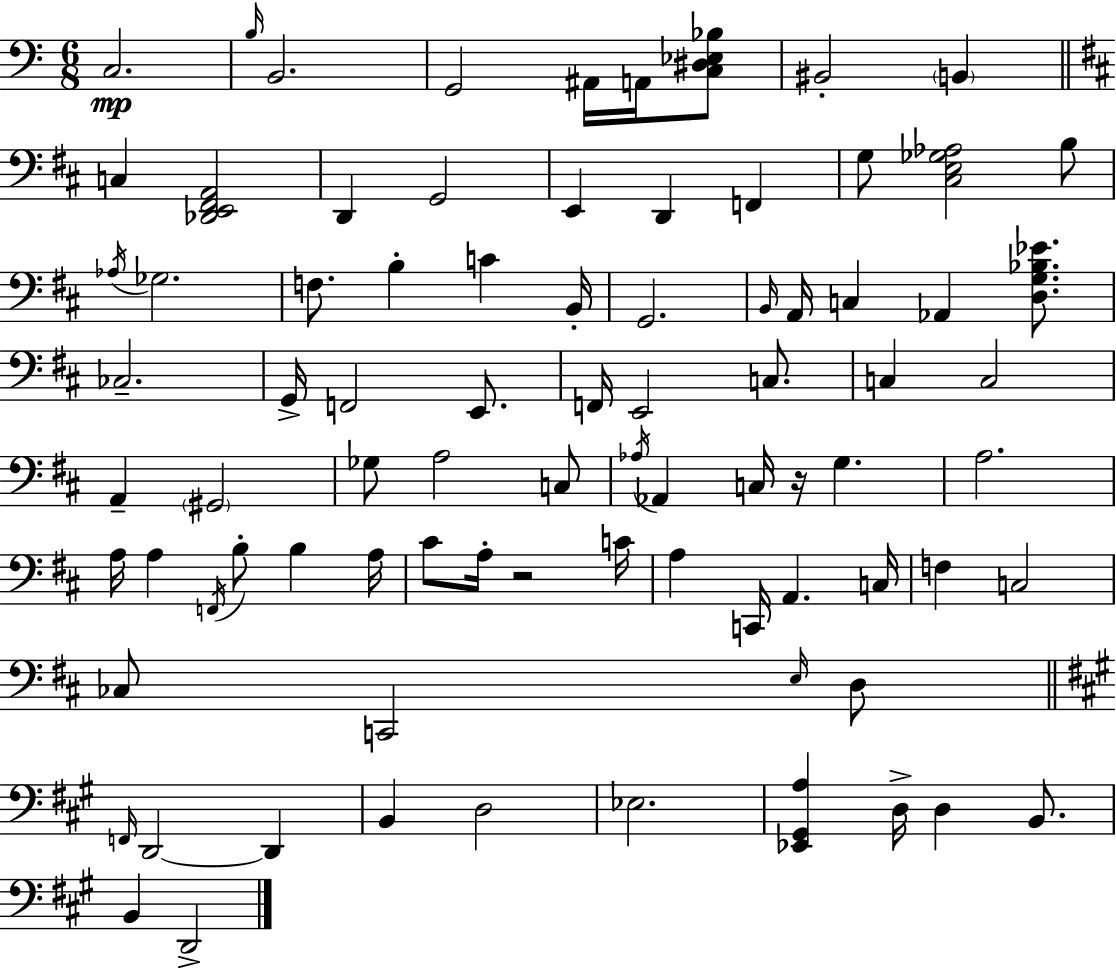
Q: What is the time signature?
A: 6/8